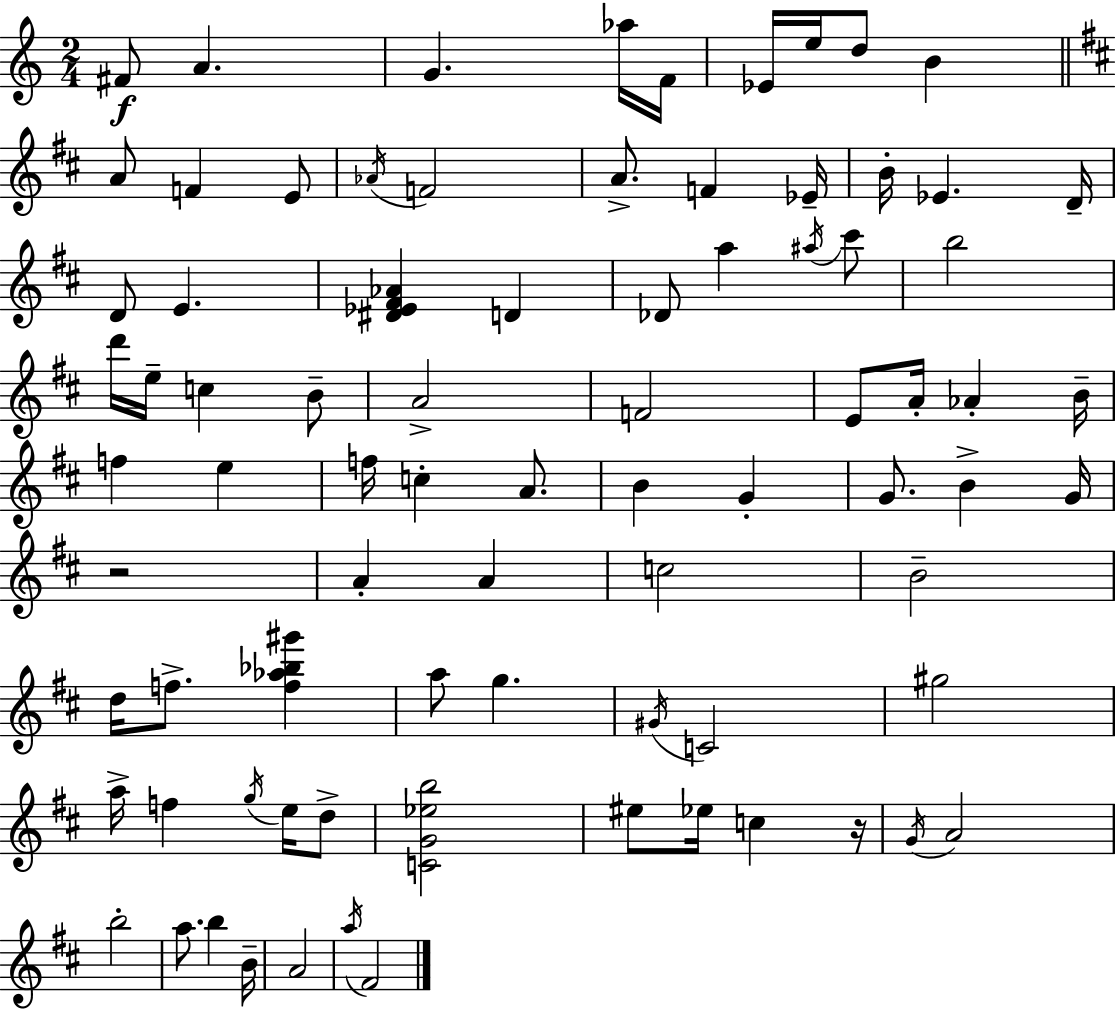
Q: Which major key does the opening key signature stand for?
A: C major